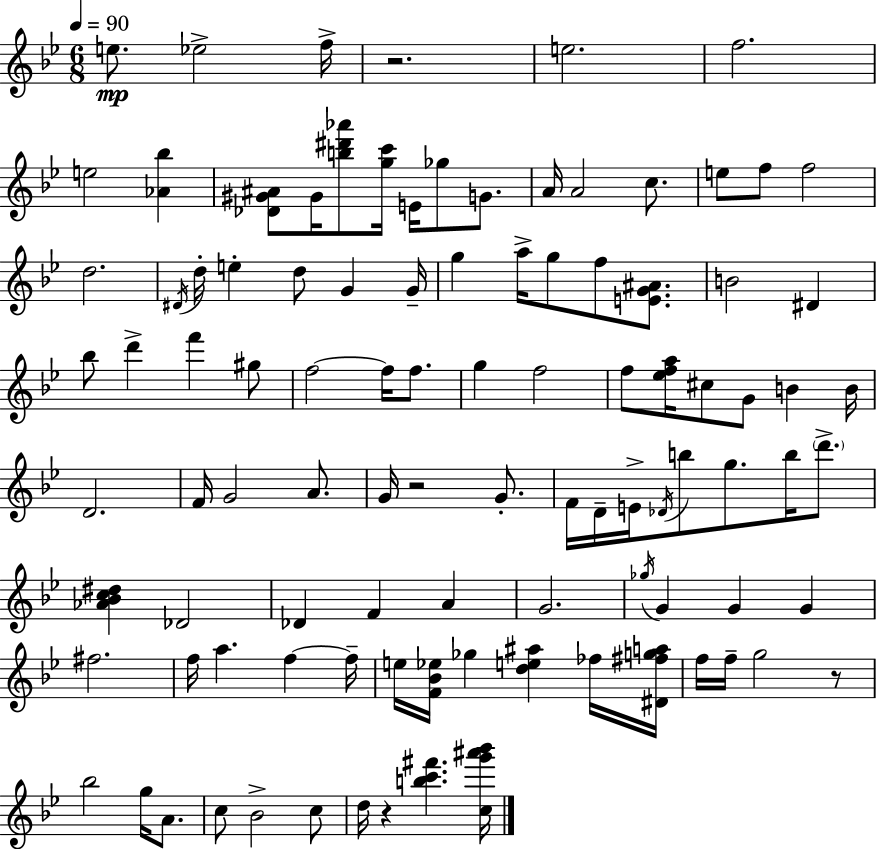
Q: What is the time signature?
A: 6/8